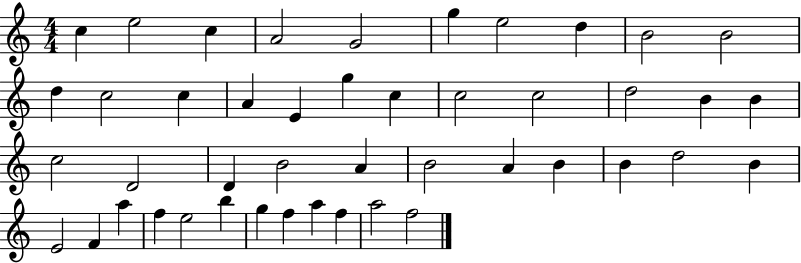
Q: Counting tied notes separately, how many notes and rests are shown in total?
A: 45